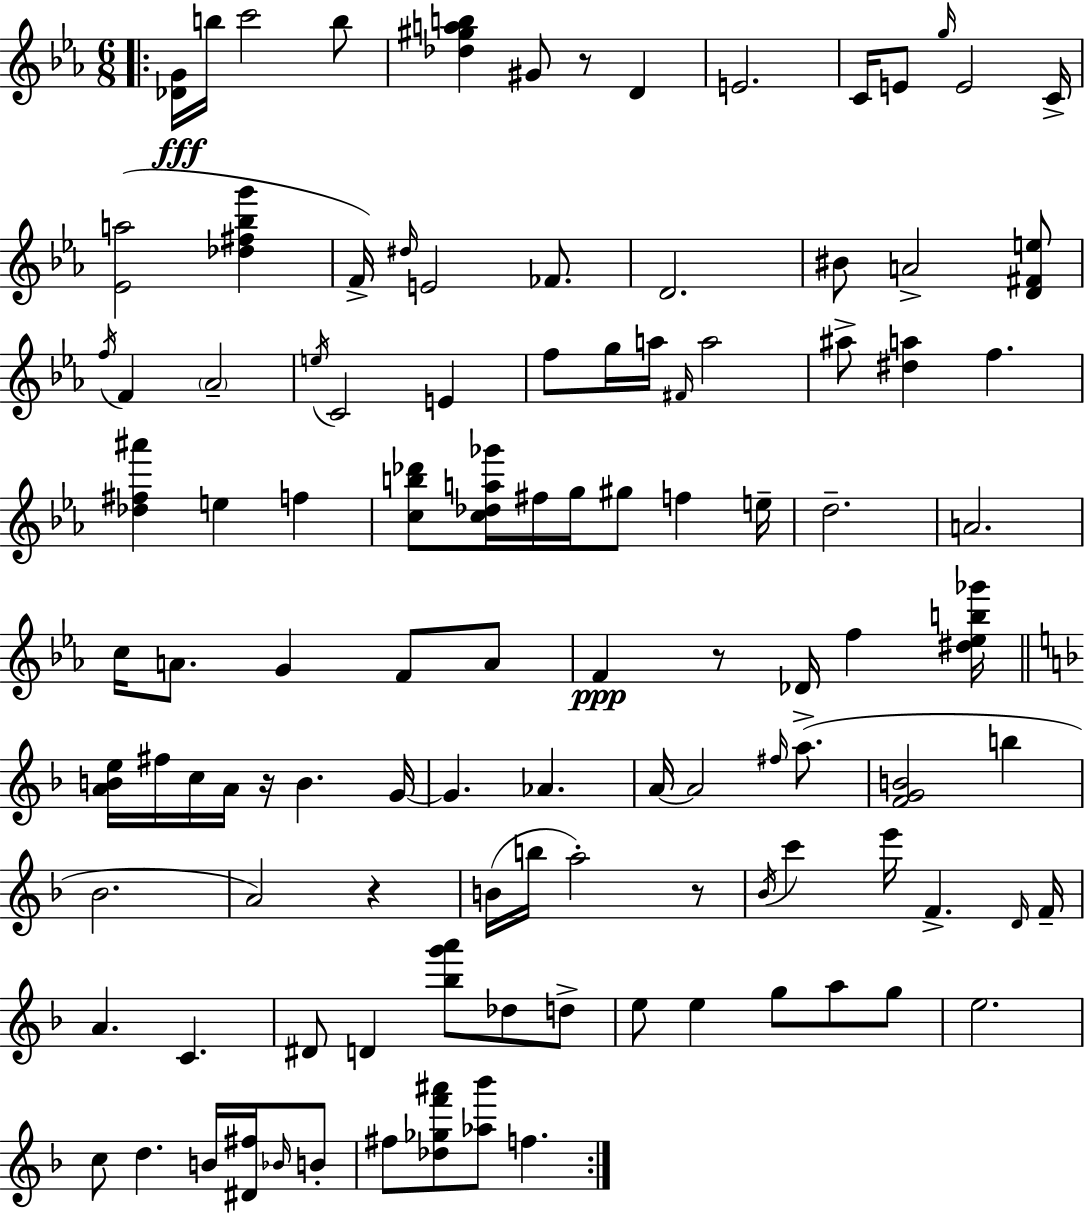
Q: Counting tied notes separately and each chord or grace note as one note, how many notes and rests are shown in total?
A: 111